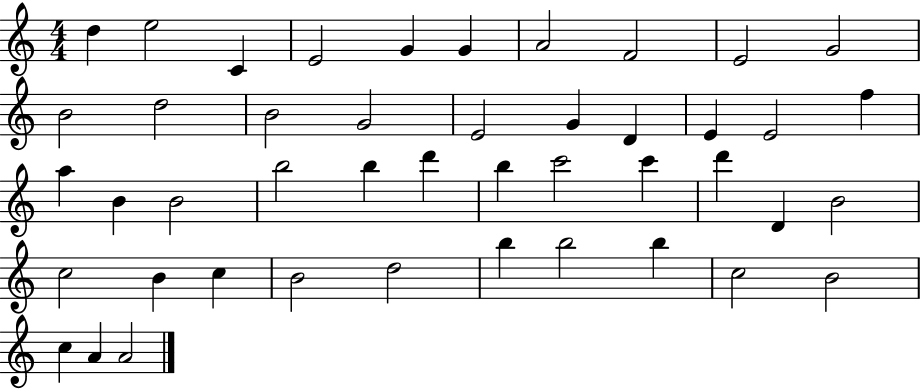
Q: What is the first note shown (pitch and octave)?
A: D5